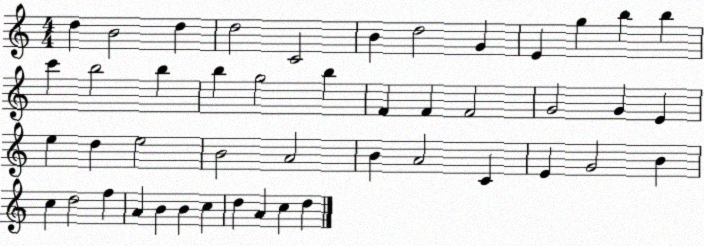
X:1
T:
M:4/4
L:1/8
K:C
d2 B4 d2 | d4 C4 | B2 d4 G2 | E2 g2 b2 b2 |
c'2 b4 b2 | b2 g4 b2 | F2 F2 F4 | G4 G2 E2 |
e2 d2 e4 | B4 A4 | B2 A4 C2 | E2 G4 B2 |
c2 d4 f2 | A2 B2 B2 c2 | d2 A2 c2 d2 |]